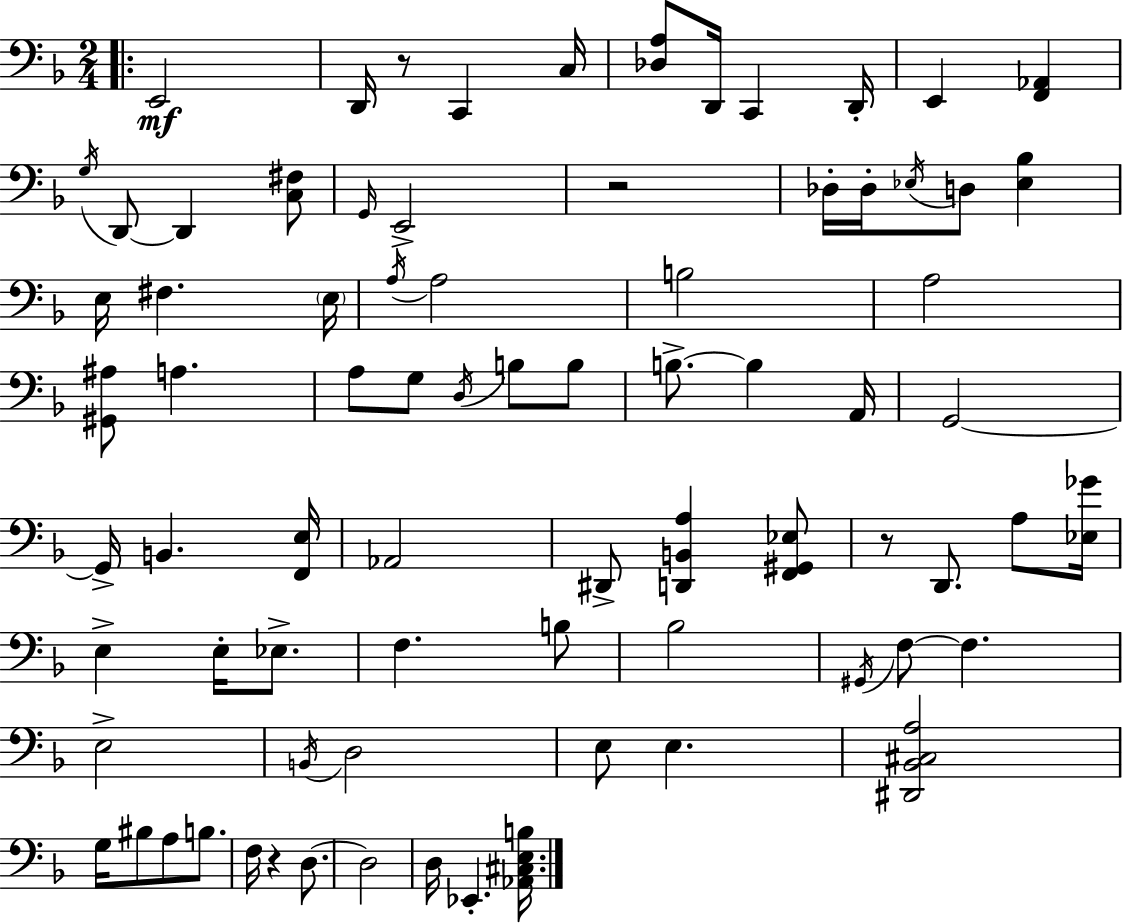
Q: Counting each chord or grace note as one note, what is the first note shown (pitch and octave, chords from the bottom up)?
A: E2